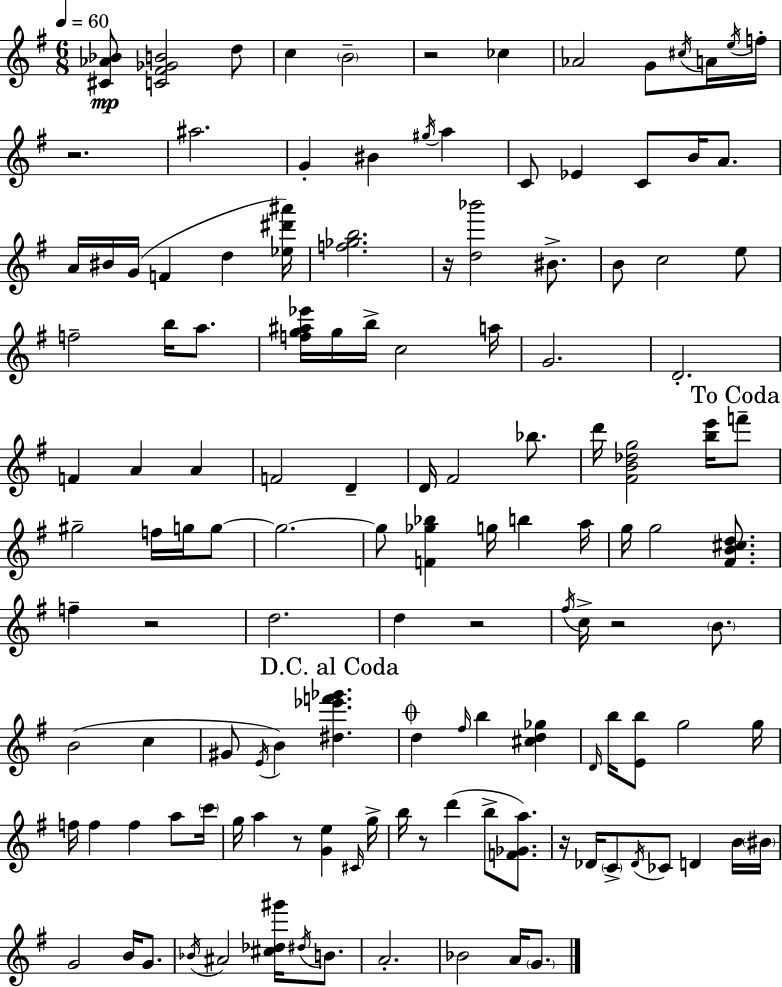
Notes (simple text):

[C#4,Ab4,Bb4]/e [C4,F#4,Gb4,B4]/h D5/e C5/q B4/h R/h Cb5/q Ab4/h G4/e {C#5/s} A4/s {E5/s} F5/s R/h. A#5/h. G4/q B#4/q {G#5/s} A5/q C4/e Eb4/q C4/e B4/s A4/e. A4/s B#4/s G4/s F4/q D5/q [Eb5,D#6,A#6]/s [F5,Gb5,B5]/h. R/s [D5,Bb6]/h B#4/e. B4/e C5/h E5/e F5/h B5/s A5/e. [F5,G5,A#5,Eb6]/s G5/s B5/s C5/h A5/s G4/h. D4/h. F4/q A4/q A4/q F4/h D4/q D4/s F#4/h Bb5/e. D6/s [F#4,B4,Db5,G5]/h [B5,E6]/s F6/e G#5/h F5/s G5/s G5/e G5/h. G5/e [F4,Gb5,Bb5]/q G5/s B5/q A5/s G5/s G5/h [F#4,B4,C#5,D5]/e. F5/q R/h D5/h. D5/q R/h {F#5/s} C5/s R/h B4/e. B4/h C5/q G#4/e {E4/s} B4/q [D#5,Eb6,F6,Gb6]/q. D5/q {F#5/s} B5/q [C#5,D5,Gb5]/q {D4/s} B5/s [E4,B5]/e G5/h G5/s F5/s F5/q F5/q A5/e C6/s G5/s A5/q R/e [G4,E5]/q {C#4/s} G5/s B5/s R/e D6/q B5/e [F4,Gb4,A5]/e. R/s Db4/s C4/e {Db4/s} Cb4/e D4/q B4/s B#4/s G4/h B4/s G4/e. {Bb4/s} A#4/h [C#5,Db5,G#6]/s {D#5/s} B4/e. A4/h. Bb4/h A4/s G4/e.